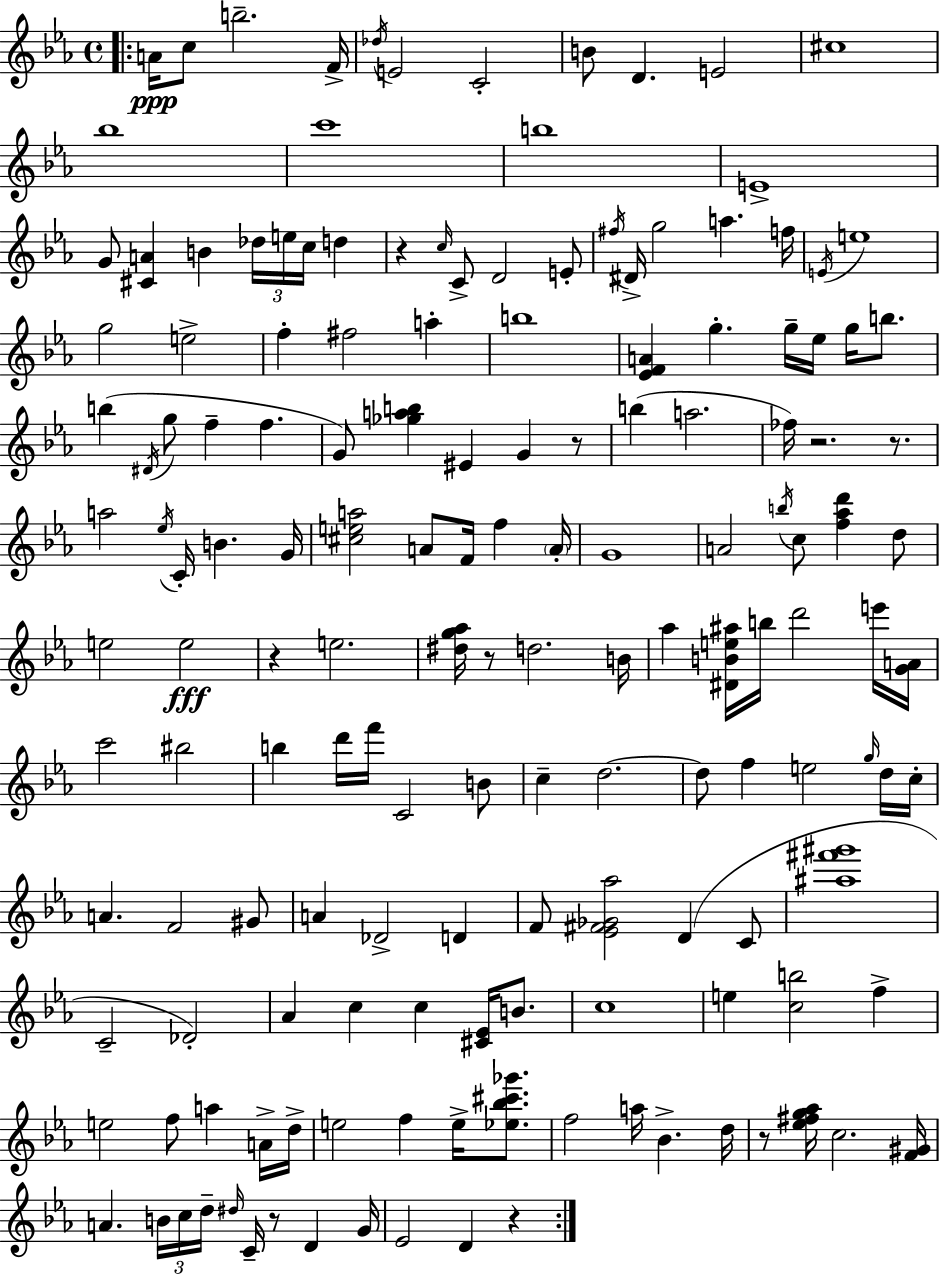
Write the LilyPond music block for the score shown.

{
  \clef treble
  \time 4/4
  \defaultTimeSignature
  \key c \minor
  \repeat volta 2 { \bar ".|:" a'16\ppp c''8 b''2.-- f'16-> | \acciaccatura { des''16 } e'2 c'2-. | b'8 d'4. e'2 | cis''1 | \break bes''1 | c'''1 | b''1 | e'1-> | \break g'8 <cis' a'>4 b'4 \tuplet 3/2 { des''16 e''16 c''16 } d''4 | r4 \grace { c''16 } c'8-> d'2 e'8-. | \acciaccatura { fis''16 } dis'16-> g''2 a''4. f''16 | \acciaccatura { e'16 } e''1 | \break g''2 e''2-> | f''4-. fis''2 a''4-. | b''1 | <ees' f' a'>4 g''4.-. g''16-- ees''16 g''16 b''8. | \break b''4( \acciaccatura { dis'16 } g''8 f''4-- f''4. | g'8) <ges'' a'' b''>4 eis'4 g'4 r8 | b''4( a''2. | fes''16) r2. r8. | \break a''2 \acciaccatura { ees''16 } c'16-. b'4. g'16 | <cis'' e'' a''>2 a'8 f'16 f''4 \parenthesize a'16-. | g'1 | a'2 \acciaccatura { b''16 } c''8 <f'' aes'' d'''>4 d''8 | \break e''2 e''2\fff | r4 e''2. | <dis'' g'' aes''>16 r8 d''2. b'16 | aes''4 <dis' b' e'' ais''>16 b''16 d'''2 e'''16 <g' a'>16 | \break c'''2 bis''2 | b''4 d'''16 f'''16 c'2 b'8 | c''4-- d''2.~ | d''8 f''4 e''2 \grace { g''16 } d''16 c''16-. | \break a'4. f'2 gis'8 | a'4 des'2-> d'4 | f'8 <ees' fis' ges' aes''>2 d'4( c'8 | <ais'' fis''' gis'''>1 | \break c'2-- des'2-.) | aes'4 c''4 c''4 <cis' ees'>16 b'8. | c''1 | e''4 <c'' b''>2 f''4-> | \break e''2 f''8 a''4 a'16-> d''16-> | e''2 f''4 e''16-> <ees'' bes'' cis''' ges'''>8. | f''2 a''16 bes'4.-> d''16 | r8 <ees'' fis'' g'' aes''>16 c''2. <f' gis'>16 | \break a'4. \tuplet 3/2 { b'16 c''16 d''16-- } \grace { dis''16 } c'16-- r8 d'4 g'16 | ees'2 d'4 r4 | }
}